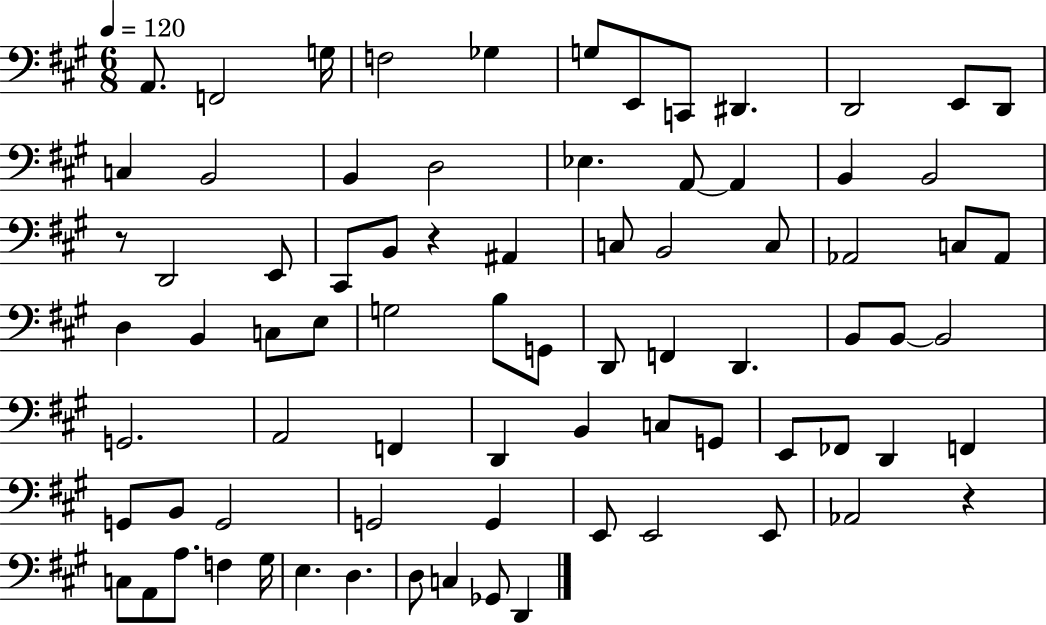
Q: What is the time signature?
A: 6/8